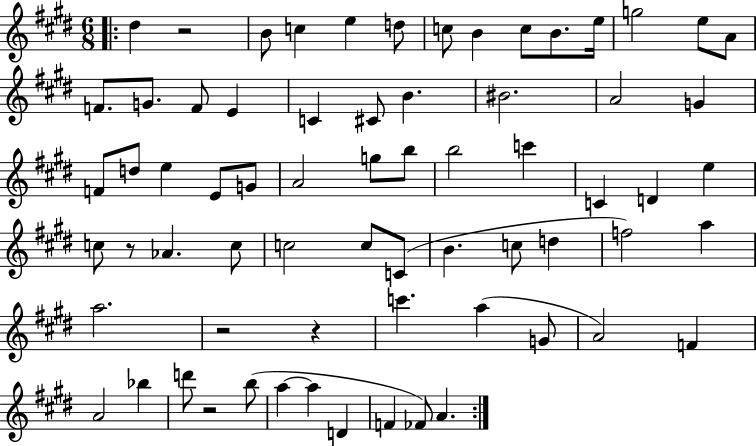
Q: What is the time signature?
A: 6/8